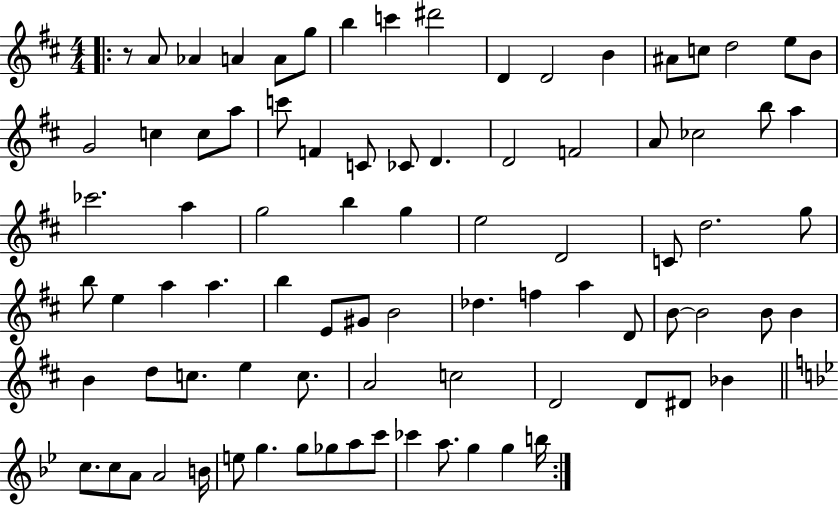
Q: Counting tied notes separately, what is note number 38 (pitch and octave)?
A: D4